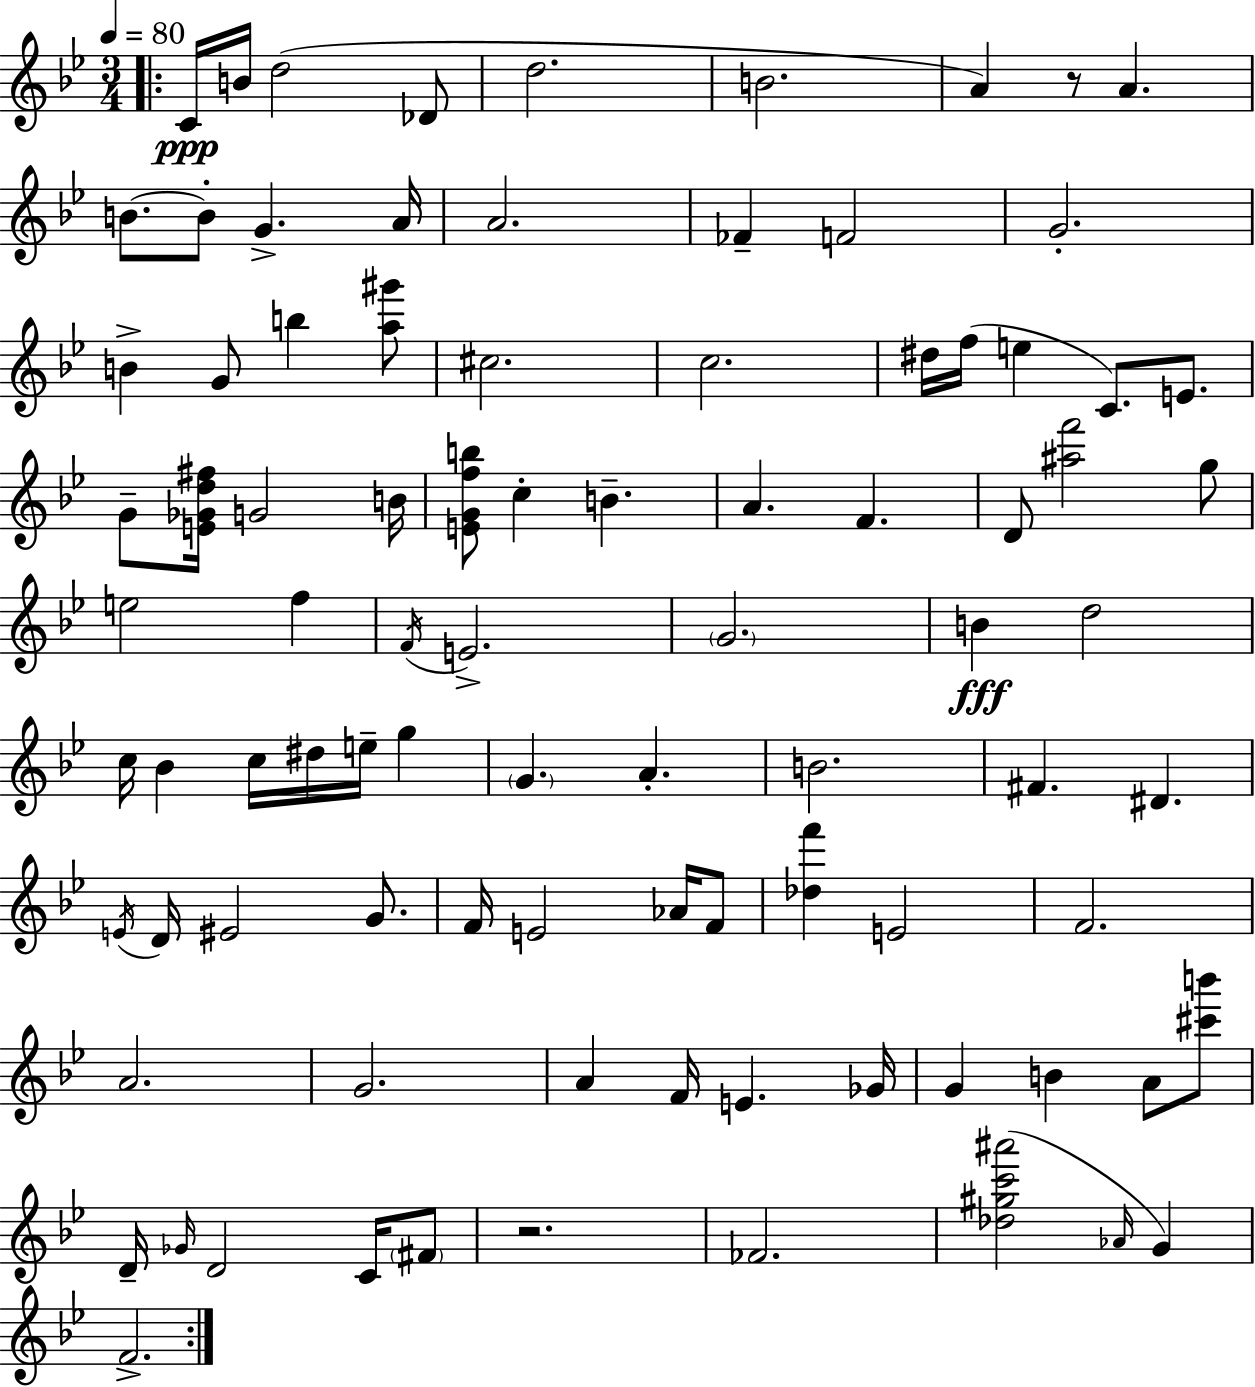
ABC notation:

X:1
T:
M:3/4
L:1/8
Q:1/4=80
K:Bb
|: !ppp!C/2 =B/2 (d4 _D | d6 | =B6 | A2) z A3 |
=B3/2- .=B !accent!G3 A/2 | A6 | !tenuto!_F2 =F4 | .G6 |
!accent!=B2 G =b2 [a^g'] | ^c6 | c6 | ^d/2 (f/2 =e2 C3/2) =E3/2 |
!tenuto!G [=E_Gd^f]/2 =G4 =B/2 | [=EGf=b] .c2 !tenuto!=B3 | A3 F3 | D [^af']4 g |
=e4 f2 | {/F/2} !accent!=E6 | G6 | !fff!=B2 d4 |
c/2 B2 c/2 ^d/2 !tenuto!=e/2 g2 | G3 .A3 | =B6 | ^F3 ^D3 |
{/=E/2} D/2 ^E4 G3/2 | F/2 =E4 _A/2 F | [_df']2 =E4 | F6 |
A6 | G6 | A2 F/2 =E3 _G/2 | G2 =B2 A [^c'=b'] |
!tenuto!D/2 {_G/2} D4 C/2 ^F | z6 | _F6 | ([_d^gc'^a']4 {_A/2} =G2) |
!accent!F6 :|